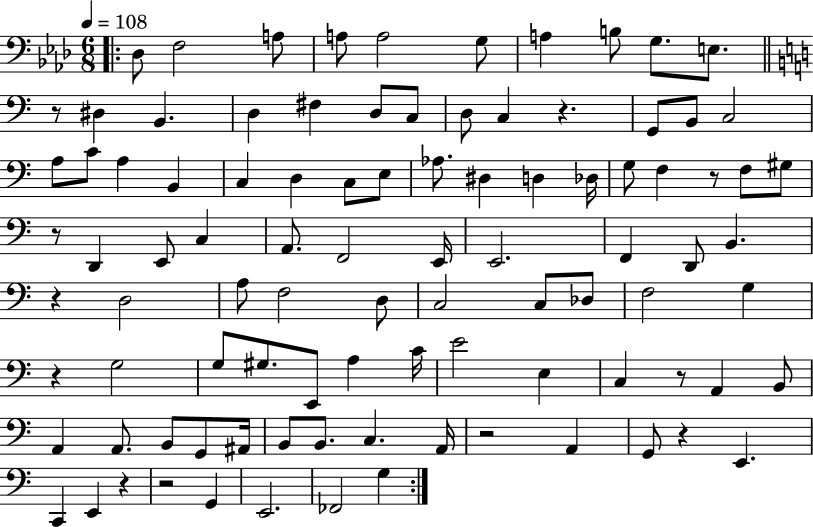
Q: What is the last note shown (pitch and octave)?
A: G3